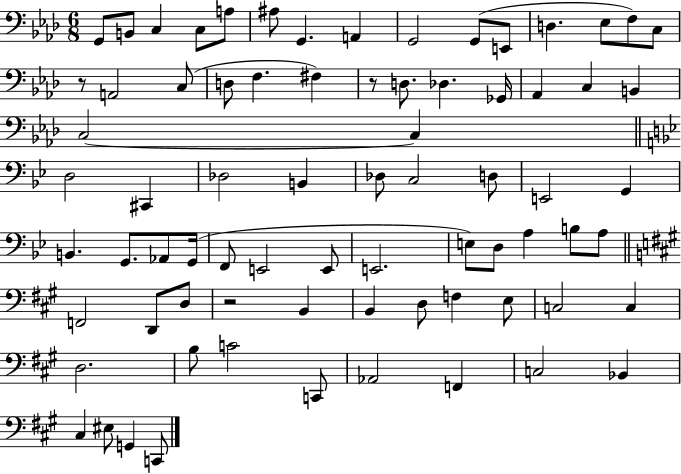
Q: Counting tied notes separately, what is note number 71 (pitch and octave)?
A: G2